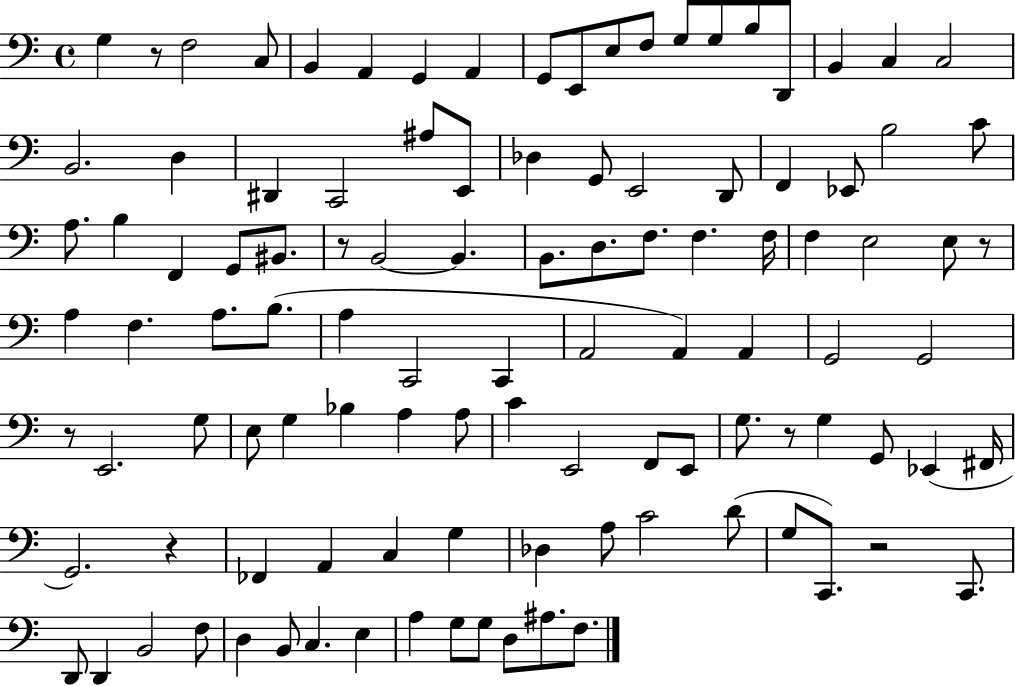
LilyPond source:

{
  \clef bass
  \time 4/4
  \defaultTimeSignature
  \key c \major
  g4 r8 f2 c8 | b,4 a,4 g,4 a,4 | g,8 e,8 e8 f8 g8 g8 b8 d,8 | b,4 c4 c2 | \break b,2. d4 | dis,4 c,2 ais8 e,8 | des4 g,8 e,2 d,8 | f,4 ees,8 b2 c'8 | \break a8. b4 f,4 g,8 bis,8. | r8 b,2~ b,4. | b,8. d8. f8. f4. f16 | f4 e2 e8 r8 | \break a4 f4. a8. b8.( | a4 c,2 c,4 | a,2 a,4) a,4 | g,2 g,2 | \break r8 e,2. g8 | e8 g4 bes4 a4 a8 | c'4 e,2 f,8 e,8 | g8. r8 g4 g,8 ees,4( fis,16 | \break g,2.) r4 | fes,4 a,4 c4 g4 | des4 a8 c'2 d'8( | g8 c,8.) r2 c,8. | \break d,8 d,4 b,2 f8 | d4 b,8 c4. e4 | a4 g8 g8 d8 ais8. f8. | \bar "|."
}